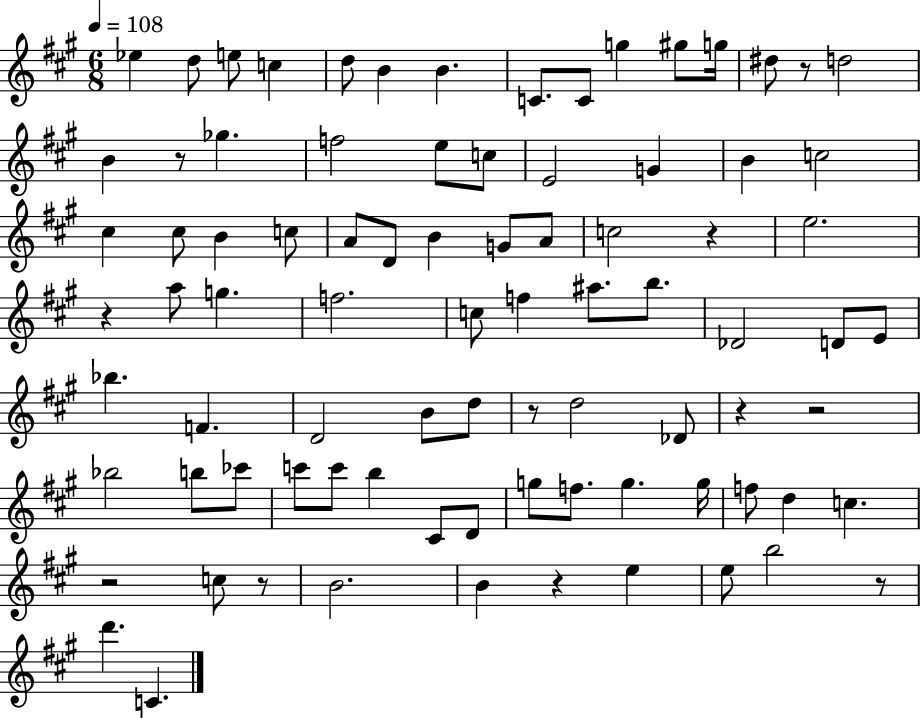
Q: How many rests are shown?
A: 11